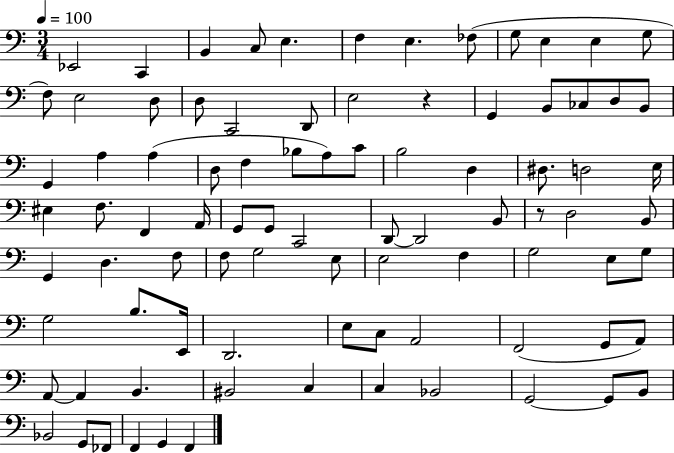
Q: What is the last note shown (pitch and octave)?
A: F2